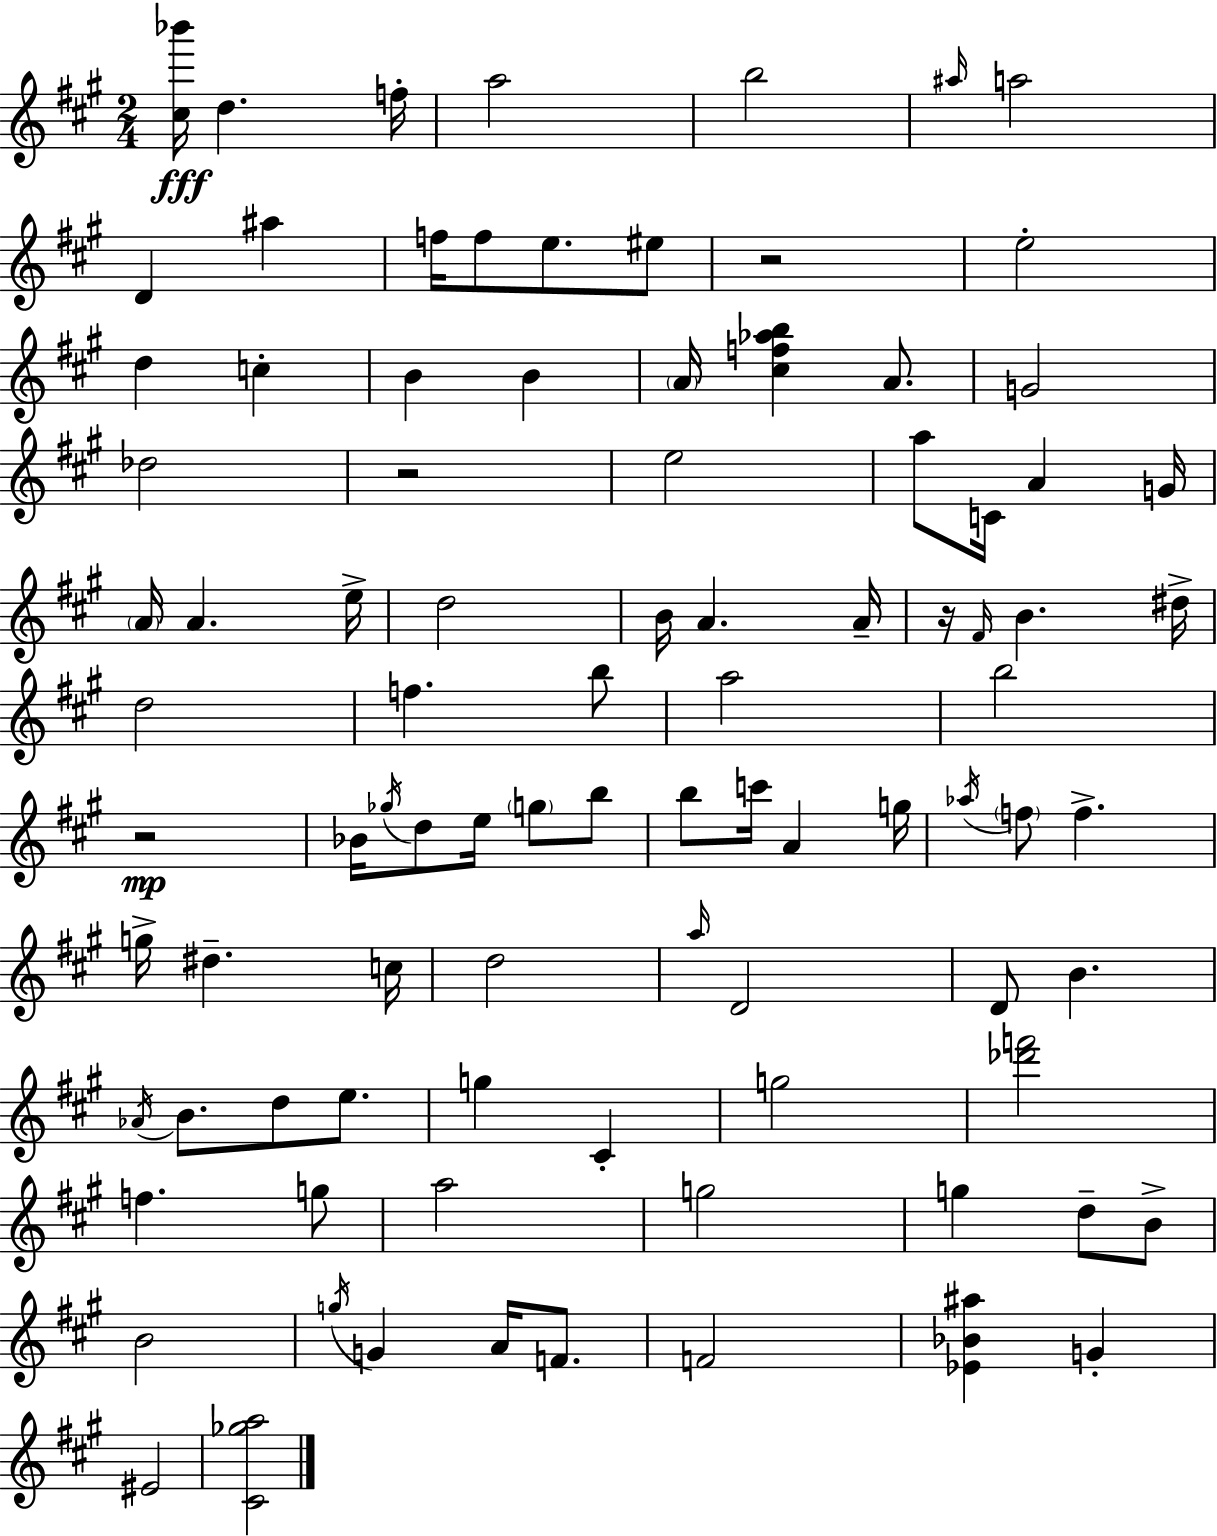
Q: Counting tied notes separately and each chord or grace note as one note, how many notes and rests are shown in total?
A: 93